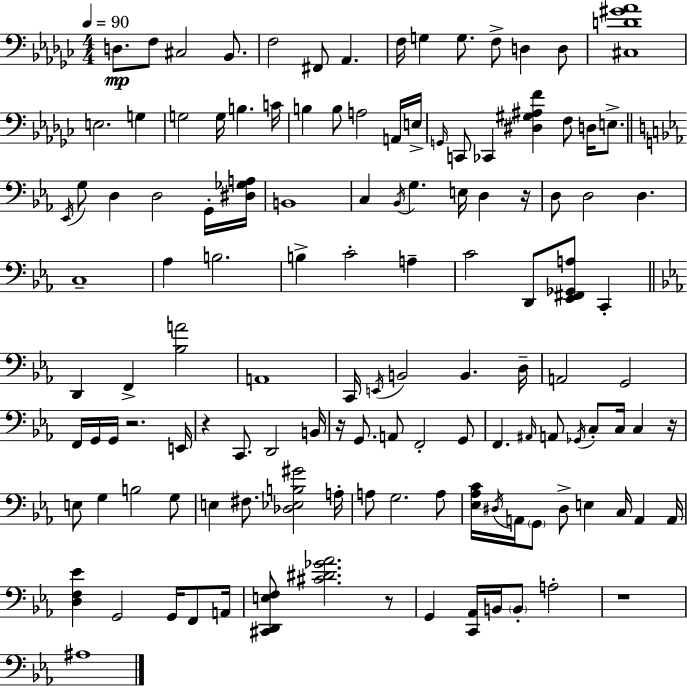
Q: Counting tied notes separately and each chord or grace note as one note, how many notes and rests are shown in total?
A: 126